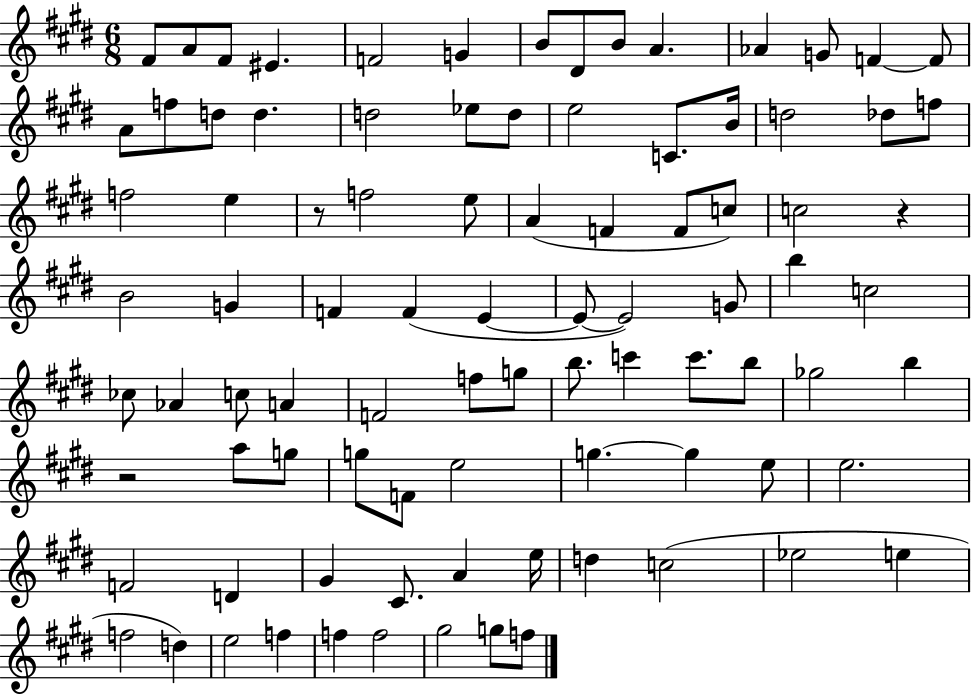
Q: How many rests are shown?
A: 3